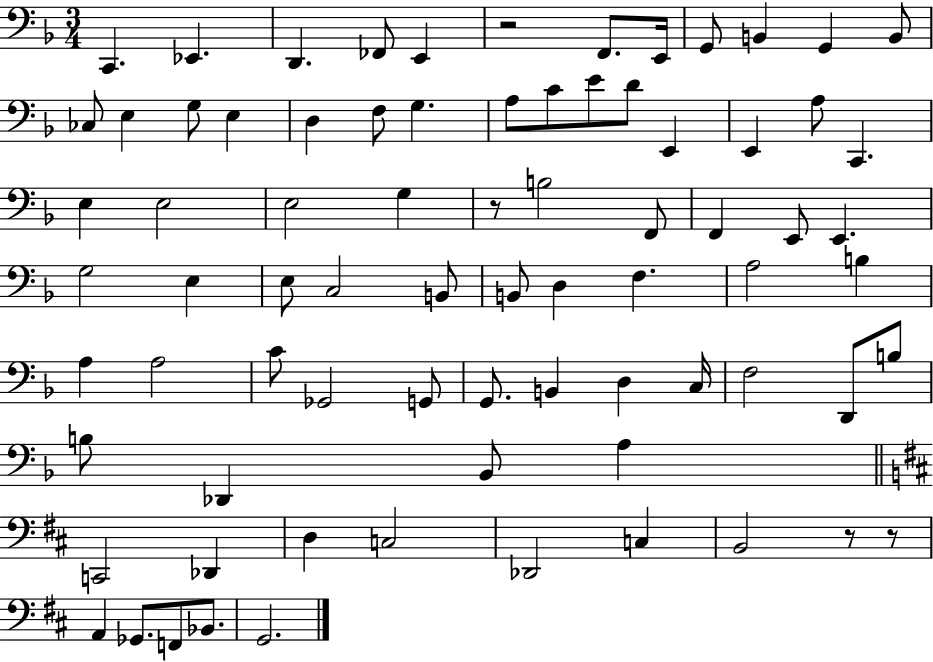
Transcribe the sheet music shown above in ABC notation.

X:1
T:
M:3/4
L:1/8
K:F clef=bass
C,,3 _E,,3 | D,,3 _F,, E,,2 | z4 F,,3/2 E,,/2 | G,, =B,,2 G,,2 =B,, |
_C, E,2 G, E,2 | D,2 F, G,3 | A, C E D E,,2 | E,,2 A, C,,3 |
E,2 E,4 | E,4 G,2 | z =B,4 F,, | F,,2 E,, E,,3 |
G,4 E,2 | E, C,4 =B,, | =B,, D,2 F,3 | A,4 =B,2 |
A,2 A,4 | C _G,,4 =G,, | G,,3/2 =B,,2 D,2 C,/2 | F,4 D,, =B, |
=B, _D,,2 _B,, A,2 ||
K:D clef=bass
=C,,4 _D,,2 | D,2 =C,4 | _D,,4 =C,2 | B,,4 z z |
A,,2 _G,,3/2 =F,, _B,,3/2 | G,,6 |]